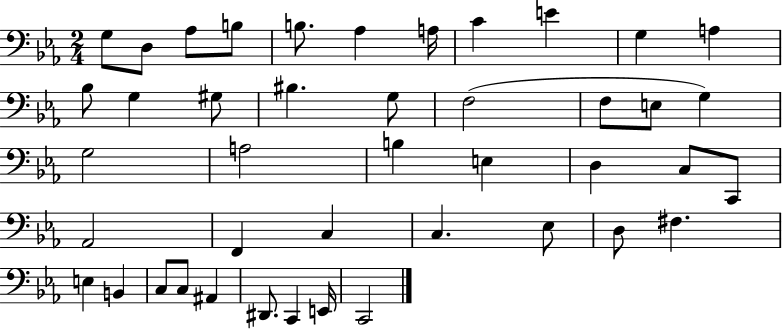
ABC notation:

X:1
T:
M:2/4
L:1/8
K:Eb clef=bass
G, D, A, =B, | =B,3/2 A,2 =A,/2 | C2 =E2 | G,2 =A,2 |
B, G,2 ^G, | ^B,3 G, | (F,4 | F, =E, G,2) |
G,4 | =A,4 | =B,2 =E,2 | D,2 C, C,, |
A,,4 | F,,2 C,2 | C,3 E, | D, ^F,3 |
=E,2 =B,,2 | C, C, ^A,,2 | ^D,,3/2 C,,2 =E,,/2 | C,,4 |]